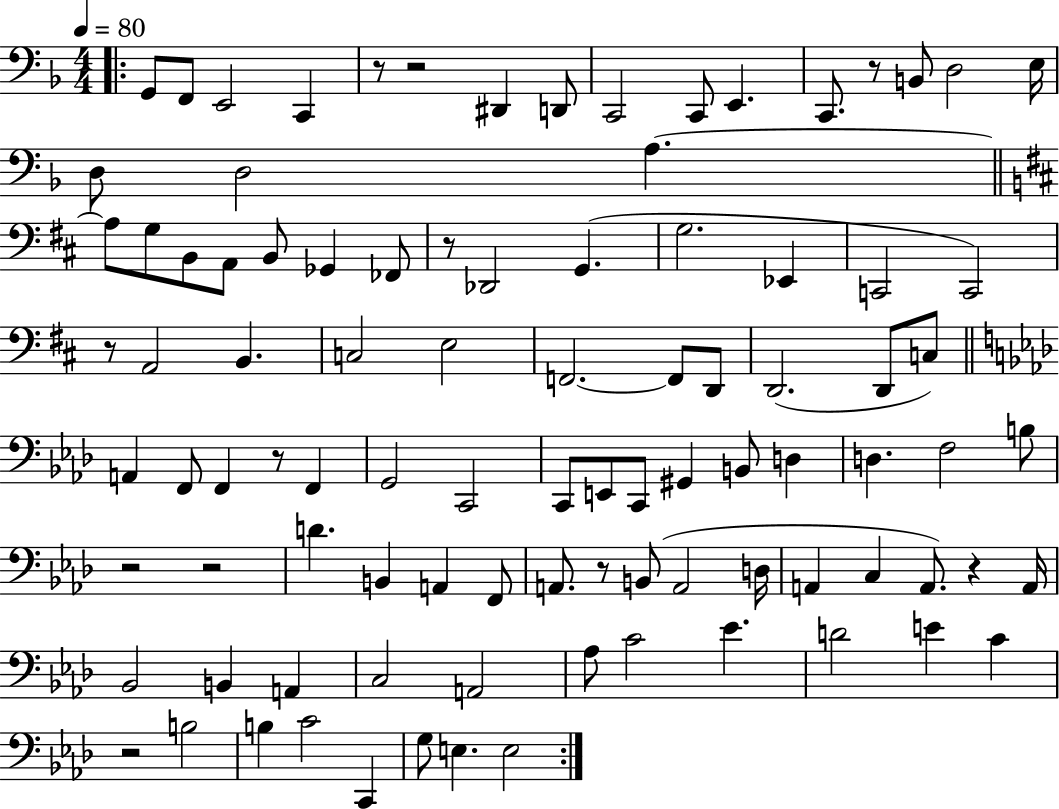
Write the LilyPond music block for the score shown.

{
  \clef bass
  \numericTimeSignature
  \time 4/4
  \key f \major
  \tempo 4 = 80
  \repeat volta 2 { \bar ".|:" g,8 f,8 e,2 c,4 | r8 r2 dis,4 d,8 | c,2 c,8 e,4. | c,8. r8 b,8 d2 e16 | \break d8 d2 a4.~ | \bar "||" \break \key d \major a8 g8 b,8 a,8 b,8 ges,4 fes,8 | r8 des,2 g,4.( | g2. ees,4 | c,2 c,2) | \break r8 a,2 b,4. | c2 e2 | f,2.~ f,8 d,8 | d,2.( d,8 c8) | \break \bar "||" \break \key f \minor a,4 f,8 f,4 r8 f,4 | g,2 c,2 | c,8 e,8 c,8 gis,4 b,8 d4 | d4. f2 b8 | \break r2 r2 | d'4. b,4 a,4 f,8 | a,8. r8 b,8( a,2 d16 | a,4 c4 a,8.) r4 a,16 | \break bes,2 b,4 a,4 | c2 a,2 | aes8 c'2 ees'4. | d'2 e'4 c'4 | \break r2 b2 | b4 c'2 c,4 | g8 e4. e2 | }
}